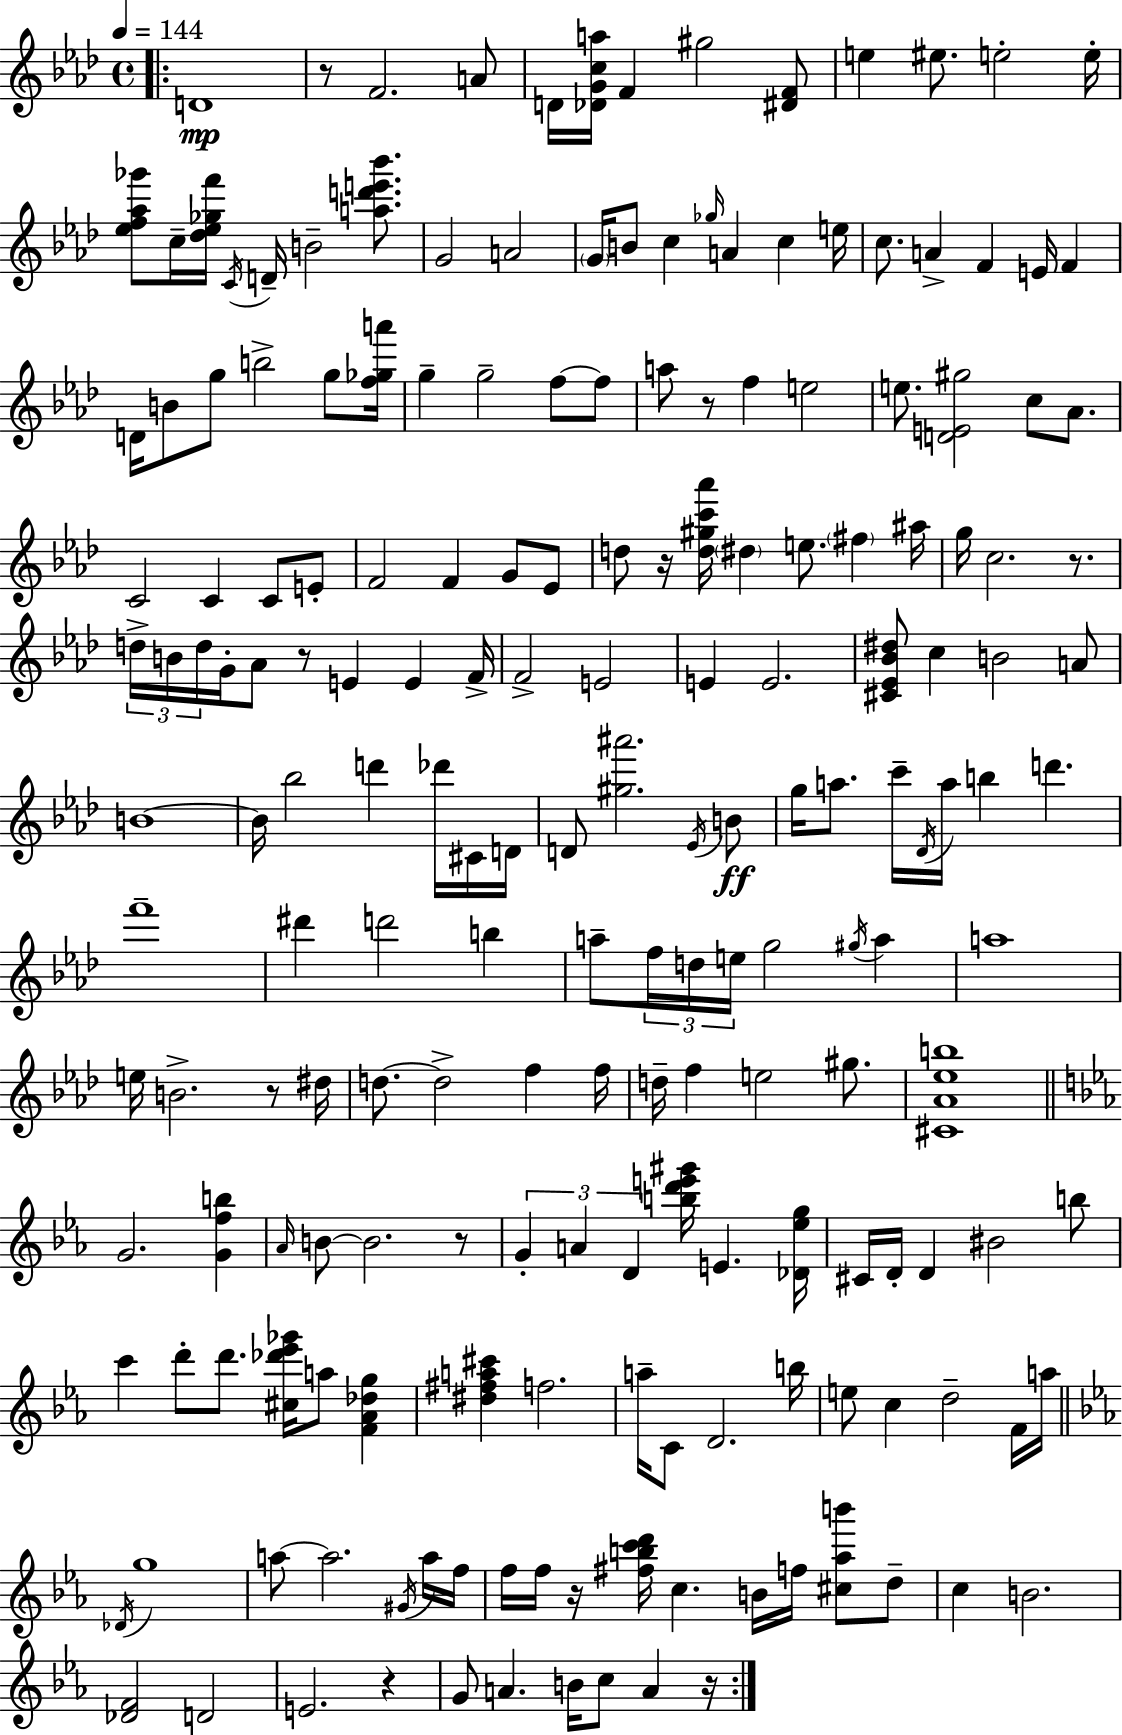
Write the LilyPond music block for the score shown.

{
  \clef treble
  \time 4/4
  \defaultTimeSignature
  \key aes \major
  \tempo 4 = 144
  \repeat volta 2 { \bar ".|:" d'1\mp | r8 f'2. a'8 | d'16 <des' g' c'' a''>16 f'4 gis''2 <dis' f'>8 | e''4 eis''8. e''2-. e''16-. | \break <ees'' f'' aes'' ges'''>8 c''16-- <des'' ees'' ges'' f'''>16 \acciaccatura { c'16 } d'16-- b'2-- <a'' d''' e''' bes'''>8. | g'2 a'2 | \parenthesize g'16 b'8 c''4 \grace { ges''16 } a'4 c''4 e''16 | c''8. a'4-> f'4 e'16 f'4 | \break d'16 b'8 g''8 b''2-> g''8 <f'' ges'' a'''>16 | g''4-- g''2-- f''8~ f''8 | a''8 r8 f''4 e''2 | e''8. <d' e' gis''>2 c''8 aes'8. | \break c'2 c'4 c'8 e'8-. | f'2 f'4 g'8 ees'8 | d''8 r16 <d'' gis'' c''' aes'''>16 \parenthesize dis''4 e''8. \parenthesize fis''4 ais''16 | g''16 c''2. r8. | \break \tuplet 3/2 { d''16-> b'16 d''16 } g'16-. aes'8 r8 e'4 e'4 f'16-> | f'2-> e'2 | e'4 e'2. | <cis' ees' bes' dis''>8 c''4 b'2 a'8 | \break b'1~ | b'16 bes''2 d'''4 des'''16 cis'16 d'16 | d'8 <gis'' ais'''>2. \acciaccatura { ees'16 }\ff b'8 | g''16 a''8. c'''16-- \acciaccatura { des'16 } a''16 b''4 d'''4. | \break f'''1-- | dis'''4 d'''2 b''4 | a''8-- \tuplet 3/2 { f''16 d''16 e''16 } g''2 \acciaccatura { gis''16 } a''4 | a''1 | \break e''16 b'2.-> r8 dis''16 | d''8.~ d''2-> f''4 f''16 | d''16-- f''4 e''2 gis''8. | <cis' aes' ees'' b''>1 | \break \bar "||" \break \key ees \major g'2. <g' f'' b''>4 | \grace { aes'16 } b'8~ b'2. r8 | \tuplet 3/2 { g'4-. a'4 d'4 } <b'' d''' e''' gis'''>16 e'4. <des' ees'' g''>16 | cis'16 d'16-. d'4 bis'2 b''8 | \break c'''4 d'''8-. d'''8. <cis'' des''' ees''' ges'''>16 a''8 <f' aes' des'' g''>4 | <dis'' fis'' a'' cis'''>4 f''2. | a''16-- c'8 d'2. b''16 | e''8 c''4 d''2-- f'16 a''16 | \break \bar "||" \break \key c \minor \acciaccatura { des'16 } g''1 | a''8~ a''2. \acciaccatura { gis'16 } a''16 f''16 | f''16 f''16 r16 <fis'' b'' c''' d'''>16 c''4. b'16 f''16 <cis'' aes'' b'''>8 d''8-- | c''4 b'2. | \break <des' f'>2 d'2 | e'2. r4 | g'8 a'4. b'16 c''8 a'4 r16 | }
}